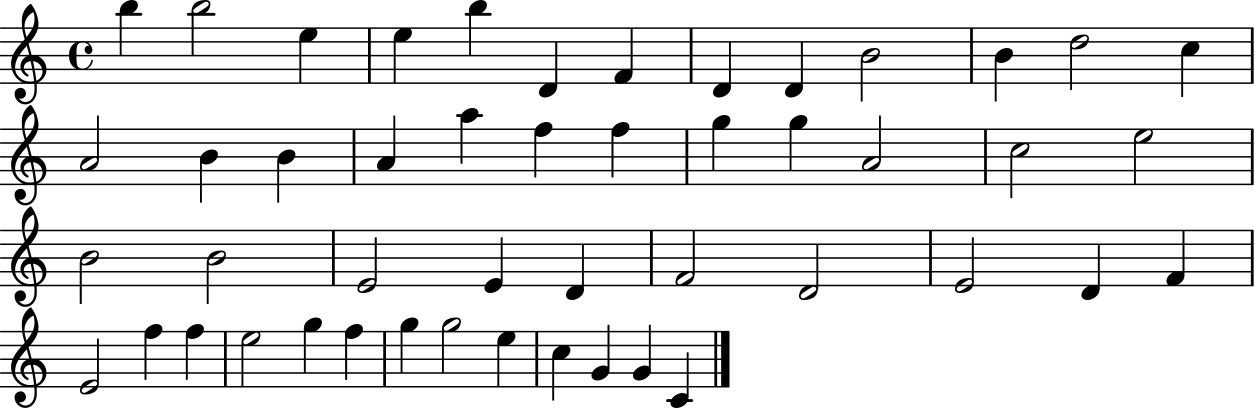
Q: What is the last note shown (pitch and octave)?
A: C4